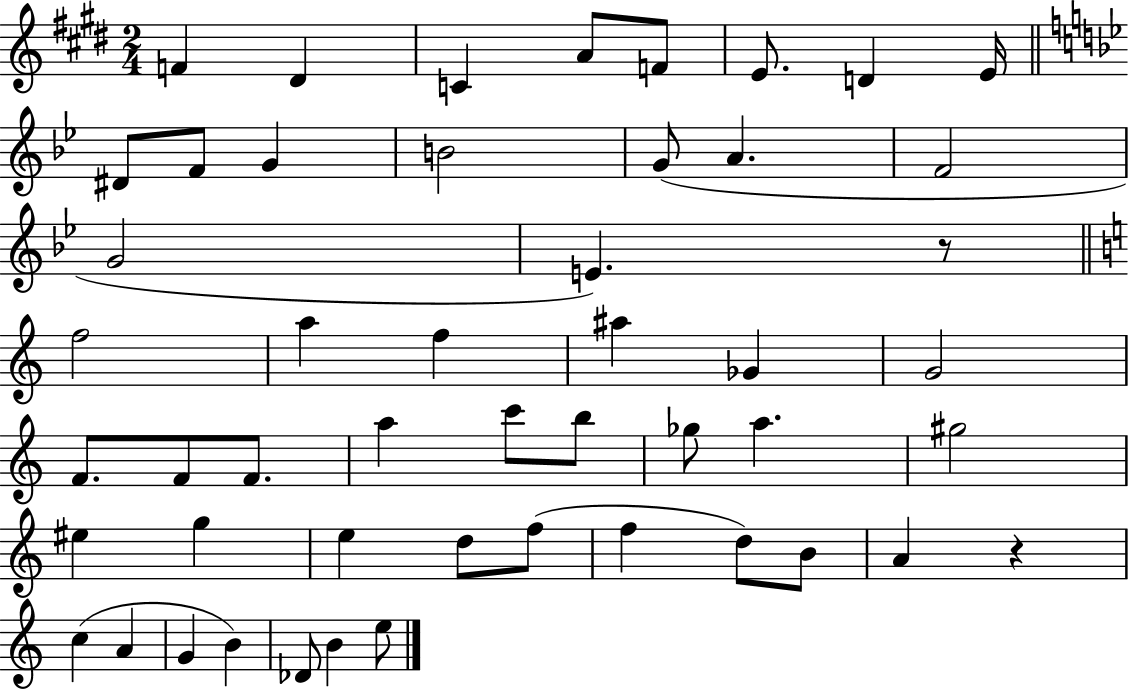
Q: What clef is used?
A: treble